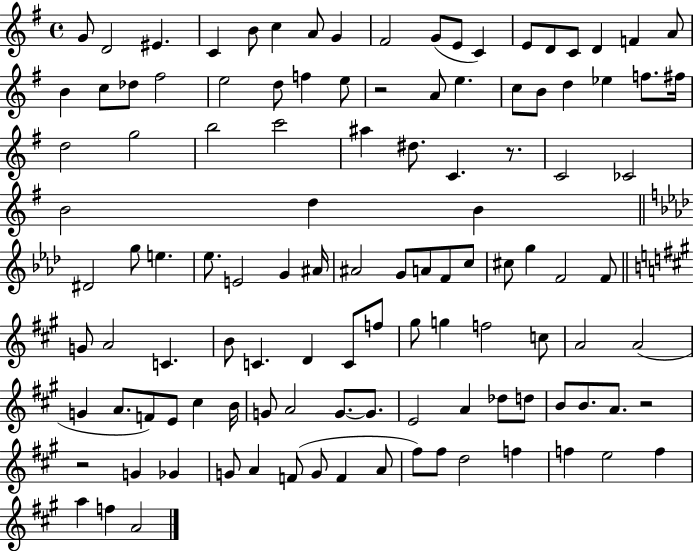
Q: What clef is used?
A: treble